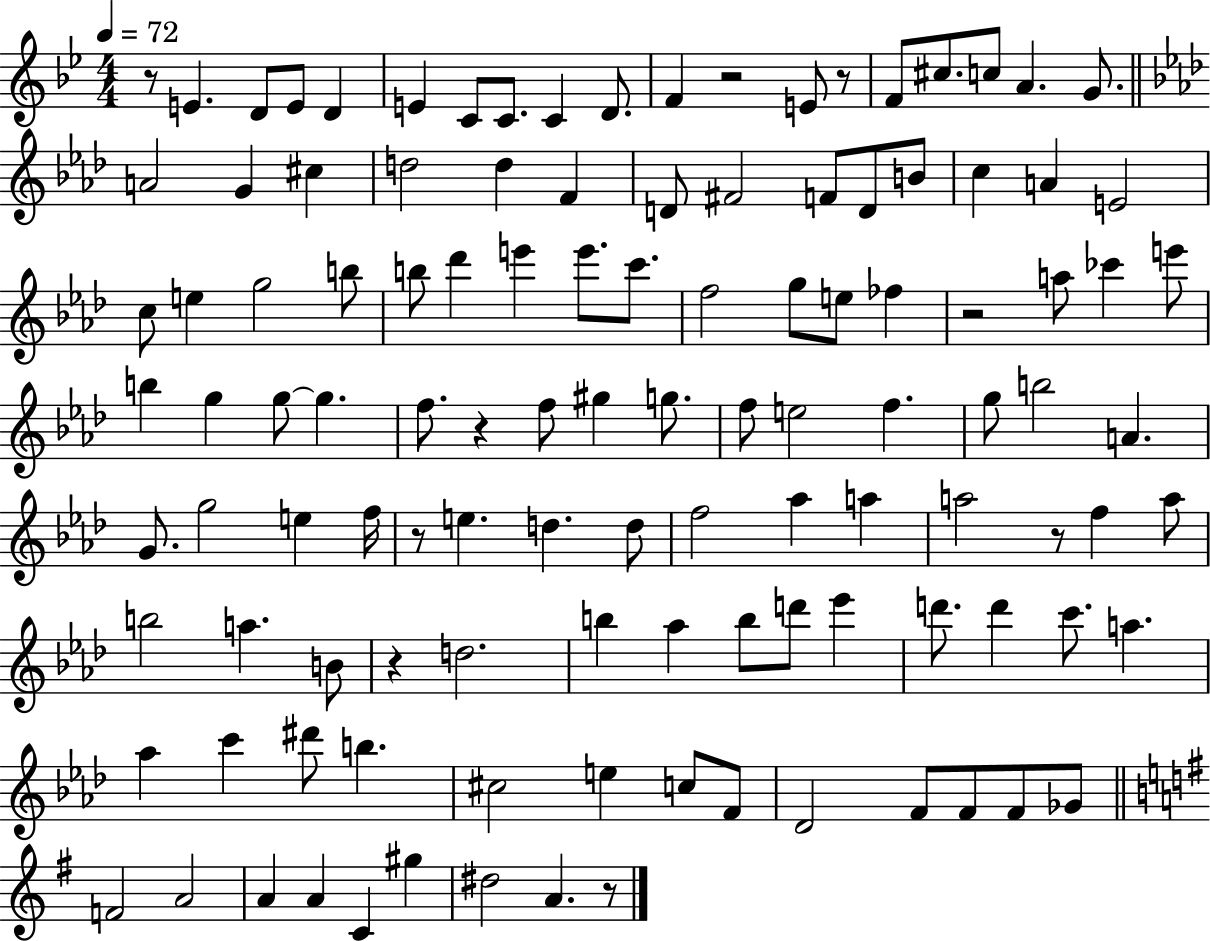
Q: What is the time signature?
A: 4/4